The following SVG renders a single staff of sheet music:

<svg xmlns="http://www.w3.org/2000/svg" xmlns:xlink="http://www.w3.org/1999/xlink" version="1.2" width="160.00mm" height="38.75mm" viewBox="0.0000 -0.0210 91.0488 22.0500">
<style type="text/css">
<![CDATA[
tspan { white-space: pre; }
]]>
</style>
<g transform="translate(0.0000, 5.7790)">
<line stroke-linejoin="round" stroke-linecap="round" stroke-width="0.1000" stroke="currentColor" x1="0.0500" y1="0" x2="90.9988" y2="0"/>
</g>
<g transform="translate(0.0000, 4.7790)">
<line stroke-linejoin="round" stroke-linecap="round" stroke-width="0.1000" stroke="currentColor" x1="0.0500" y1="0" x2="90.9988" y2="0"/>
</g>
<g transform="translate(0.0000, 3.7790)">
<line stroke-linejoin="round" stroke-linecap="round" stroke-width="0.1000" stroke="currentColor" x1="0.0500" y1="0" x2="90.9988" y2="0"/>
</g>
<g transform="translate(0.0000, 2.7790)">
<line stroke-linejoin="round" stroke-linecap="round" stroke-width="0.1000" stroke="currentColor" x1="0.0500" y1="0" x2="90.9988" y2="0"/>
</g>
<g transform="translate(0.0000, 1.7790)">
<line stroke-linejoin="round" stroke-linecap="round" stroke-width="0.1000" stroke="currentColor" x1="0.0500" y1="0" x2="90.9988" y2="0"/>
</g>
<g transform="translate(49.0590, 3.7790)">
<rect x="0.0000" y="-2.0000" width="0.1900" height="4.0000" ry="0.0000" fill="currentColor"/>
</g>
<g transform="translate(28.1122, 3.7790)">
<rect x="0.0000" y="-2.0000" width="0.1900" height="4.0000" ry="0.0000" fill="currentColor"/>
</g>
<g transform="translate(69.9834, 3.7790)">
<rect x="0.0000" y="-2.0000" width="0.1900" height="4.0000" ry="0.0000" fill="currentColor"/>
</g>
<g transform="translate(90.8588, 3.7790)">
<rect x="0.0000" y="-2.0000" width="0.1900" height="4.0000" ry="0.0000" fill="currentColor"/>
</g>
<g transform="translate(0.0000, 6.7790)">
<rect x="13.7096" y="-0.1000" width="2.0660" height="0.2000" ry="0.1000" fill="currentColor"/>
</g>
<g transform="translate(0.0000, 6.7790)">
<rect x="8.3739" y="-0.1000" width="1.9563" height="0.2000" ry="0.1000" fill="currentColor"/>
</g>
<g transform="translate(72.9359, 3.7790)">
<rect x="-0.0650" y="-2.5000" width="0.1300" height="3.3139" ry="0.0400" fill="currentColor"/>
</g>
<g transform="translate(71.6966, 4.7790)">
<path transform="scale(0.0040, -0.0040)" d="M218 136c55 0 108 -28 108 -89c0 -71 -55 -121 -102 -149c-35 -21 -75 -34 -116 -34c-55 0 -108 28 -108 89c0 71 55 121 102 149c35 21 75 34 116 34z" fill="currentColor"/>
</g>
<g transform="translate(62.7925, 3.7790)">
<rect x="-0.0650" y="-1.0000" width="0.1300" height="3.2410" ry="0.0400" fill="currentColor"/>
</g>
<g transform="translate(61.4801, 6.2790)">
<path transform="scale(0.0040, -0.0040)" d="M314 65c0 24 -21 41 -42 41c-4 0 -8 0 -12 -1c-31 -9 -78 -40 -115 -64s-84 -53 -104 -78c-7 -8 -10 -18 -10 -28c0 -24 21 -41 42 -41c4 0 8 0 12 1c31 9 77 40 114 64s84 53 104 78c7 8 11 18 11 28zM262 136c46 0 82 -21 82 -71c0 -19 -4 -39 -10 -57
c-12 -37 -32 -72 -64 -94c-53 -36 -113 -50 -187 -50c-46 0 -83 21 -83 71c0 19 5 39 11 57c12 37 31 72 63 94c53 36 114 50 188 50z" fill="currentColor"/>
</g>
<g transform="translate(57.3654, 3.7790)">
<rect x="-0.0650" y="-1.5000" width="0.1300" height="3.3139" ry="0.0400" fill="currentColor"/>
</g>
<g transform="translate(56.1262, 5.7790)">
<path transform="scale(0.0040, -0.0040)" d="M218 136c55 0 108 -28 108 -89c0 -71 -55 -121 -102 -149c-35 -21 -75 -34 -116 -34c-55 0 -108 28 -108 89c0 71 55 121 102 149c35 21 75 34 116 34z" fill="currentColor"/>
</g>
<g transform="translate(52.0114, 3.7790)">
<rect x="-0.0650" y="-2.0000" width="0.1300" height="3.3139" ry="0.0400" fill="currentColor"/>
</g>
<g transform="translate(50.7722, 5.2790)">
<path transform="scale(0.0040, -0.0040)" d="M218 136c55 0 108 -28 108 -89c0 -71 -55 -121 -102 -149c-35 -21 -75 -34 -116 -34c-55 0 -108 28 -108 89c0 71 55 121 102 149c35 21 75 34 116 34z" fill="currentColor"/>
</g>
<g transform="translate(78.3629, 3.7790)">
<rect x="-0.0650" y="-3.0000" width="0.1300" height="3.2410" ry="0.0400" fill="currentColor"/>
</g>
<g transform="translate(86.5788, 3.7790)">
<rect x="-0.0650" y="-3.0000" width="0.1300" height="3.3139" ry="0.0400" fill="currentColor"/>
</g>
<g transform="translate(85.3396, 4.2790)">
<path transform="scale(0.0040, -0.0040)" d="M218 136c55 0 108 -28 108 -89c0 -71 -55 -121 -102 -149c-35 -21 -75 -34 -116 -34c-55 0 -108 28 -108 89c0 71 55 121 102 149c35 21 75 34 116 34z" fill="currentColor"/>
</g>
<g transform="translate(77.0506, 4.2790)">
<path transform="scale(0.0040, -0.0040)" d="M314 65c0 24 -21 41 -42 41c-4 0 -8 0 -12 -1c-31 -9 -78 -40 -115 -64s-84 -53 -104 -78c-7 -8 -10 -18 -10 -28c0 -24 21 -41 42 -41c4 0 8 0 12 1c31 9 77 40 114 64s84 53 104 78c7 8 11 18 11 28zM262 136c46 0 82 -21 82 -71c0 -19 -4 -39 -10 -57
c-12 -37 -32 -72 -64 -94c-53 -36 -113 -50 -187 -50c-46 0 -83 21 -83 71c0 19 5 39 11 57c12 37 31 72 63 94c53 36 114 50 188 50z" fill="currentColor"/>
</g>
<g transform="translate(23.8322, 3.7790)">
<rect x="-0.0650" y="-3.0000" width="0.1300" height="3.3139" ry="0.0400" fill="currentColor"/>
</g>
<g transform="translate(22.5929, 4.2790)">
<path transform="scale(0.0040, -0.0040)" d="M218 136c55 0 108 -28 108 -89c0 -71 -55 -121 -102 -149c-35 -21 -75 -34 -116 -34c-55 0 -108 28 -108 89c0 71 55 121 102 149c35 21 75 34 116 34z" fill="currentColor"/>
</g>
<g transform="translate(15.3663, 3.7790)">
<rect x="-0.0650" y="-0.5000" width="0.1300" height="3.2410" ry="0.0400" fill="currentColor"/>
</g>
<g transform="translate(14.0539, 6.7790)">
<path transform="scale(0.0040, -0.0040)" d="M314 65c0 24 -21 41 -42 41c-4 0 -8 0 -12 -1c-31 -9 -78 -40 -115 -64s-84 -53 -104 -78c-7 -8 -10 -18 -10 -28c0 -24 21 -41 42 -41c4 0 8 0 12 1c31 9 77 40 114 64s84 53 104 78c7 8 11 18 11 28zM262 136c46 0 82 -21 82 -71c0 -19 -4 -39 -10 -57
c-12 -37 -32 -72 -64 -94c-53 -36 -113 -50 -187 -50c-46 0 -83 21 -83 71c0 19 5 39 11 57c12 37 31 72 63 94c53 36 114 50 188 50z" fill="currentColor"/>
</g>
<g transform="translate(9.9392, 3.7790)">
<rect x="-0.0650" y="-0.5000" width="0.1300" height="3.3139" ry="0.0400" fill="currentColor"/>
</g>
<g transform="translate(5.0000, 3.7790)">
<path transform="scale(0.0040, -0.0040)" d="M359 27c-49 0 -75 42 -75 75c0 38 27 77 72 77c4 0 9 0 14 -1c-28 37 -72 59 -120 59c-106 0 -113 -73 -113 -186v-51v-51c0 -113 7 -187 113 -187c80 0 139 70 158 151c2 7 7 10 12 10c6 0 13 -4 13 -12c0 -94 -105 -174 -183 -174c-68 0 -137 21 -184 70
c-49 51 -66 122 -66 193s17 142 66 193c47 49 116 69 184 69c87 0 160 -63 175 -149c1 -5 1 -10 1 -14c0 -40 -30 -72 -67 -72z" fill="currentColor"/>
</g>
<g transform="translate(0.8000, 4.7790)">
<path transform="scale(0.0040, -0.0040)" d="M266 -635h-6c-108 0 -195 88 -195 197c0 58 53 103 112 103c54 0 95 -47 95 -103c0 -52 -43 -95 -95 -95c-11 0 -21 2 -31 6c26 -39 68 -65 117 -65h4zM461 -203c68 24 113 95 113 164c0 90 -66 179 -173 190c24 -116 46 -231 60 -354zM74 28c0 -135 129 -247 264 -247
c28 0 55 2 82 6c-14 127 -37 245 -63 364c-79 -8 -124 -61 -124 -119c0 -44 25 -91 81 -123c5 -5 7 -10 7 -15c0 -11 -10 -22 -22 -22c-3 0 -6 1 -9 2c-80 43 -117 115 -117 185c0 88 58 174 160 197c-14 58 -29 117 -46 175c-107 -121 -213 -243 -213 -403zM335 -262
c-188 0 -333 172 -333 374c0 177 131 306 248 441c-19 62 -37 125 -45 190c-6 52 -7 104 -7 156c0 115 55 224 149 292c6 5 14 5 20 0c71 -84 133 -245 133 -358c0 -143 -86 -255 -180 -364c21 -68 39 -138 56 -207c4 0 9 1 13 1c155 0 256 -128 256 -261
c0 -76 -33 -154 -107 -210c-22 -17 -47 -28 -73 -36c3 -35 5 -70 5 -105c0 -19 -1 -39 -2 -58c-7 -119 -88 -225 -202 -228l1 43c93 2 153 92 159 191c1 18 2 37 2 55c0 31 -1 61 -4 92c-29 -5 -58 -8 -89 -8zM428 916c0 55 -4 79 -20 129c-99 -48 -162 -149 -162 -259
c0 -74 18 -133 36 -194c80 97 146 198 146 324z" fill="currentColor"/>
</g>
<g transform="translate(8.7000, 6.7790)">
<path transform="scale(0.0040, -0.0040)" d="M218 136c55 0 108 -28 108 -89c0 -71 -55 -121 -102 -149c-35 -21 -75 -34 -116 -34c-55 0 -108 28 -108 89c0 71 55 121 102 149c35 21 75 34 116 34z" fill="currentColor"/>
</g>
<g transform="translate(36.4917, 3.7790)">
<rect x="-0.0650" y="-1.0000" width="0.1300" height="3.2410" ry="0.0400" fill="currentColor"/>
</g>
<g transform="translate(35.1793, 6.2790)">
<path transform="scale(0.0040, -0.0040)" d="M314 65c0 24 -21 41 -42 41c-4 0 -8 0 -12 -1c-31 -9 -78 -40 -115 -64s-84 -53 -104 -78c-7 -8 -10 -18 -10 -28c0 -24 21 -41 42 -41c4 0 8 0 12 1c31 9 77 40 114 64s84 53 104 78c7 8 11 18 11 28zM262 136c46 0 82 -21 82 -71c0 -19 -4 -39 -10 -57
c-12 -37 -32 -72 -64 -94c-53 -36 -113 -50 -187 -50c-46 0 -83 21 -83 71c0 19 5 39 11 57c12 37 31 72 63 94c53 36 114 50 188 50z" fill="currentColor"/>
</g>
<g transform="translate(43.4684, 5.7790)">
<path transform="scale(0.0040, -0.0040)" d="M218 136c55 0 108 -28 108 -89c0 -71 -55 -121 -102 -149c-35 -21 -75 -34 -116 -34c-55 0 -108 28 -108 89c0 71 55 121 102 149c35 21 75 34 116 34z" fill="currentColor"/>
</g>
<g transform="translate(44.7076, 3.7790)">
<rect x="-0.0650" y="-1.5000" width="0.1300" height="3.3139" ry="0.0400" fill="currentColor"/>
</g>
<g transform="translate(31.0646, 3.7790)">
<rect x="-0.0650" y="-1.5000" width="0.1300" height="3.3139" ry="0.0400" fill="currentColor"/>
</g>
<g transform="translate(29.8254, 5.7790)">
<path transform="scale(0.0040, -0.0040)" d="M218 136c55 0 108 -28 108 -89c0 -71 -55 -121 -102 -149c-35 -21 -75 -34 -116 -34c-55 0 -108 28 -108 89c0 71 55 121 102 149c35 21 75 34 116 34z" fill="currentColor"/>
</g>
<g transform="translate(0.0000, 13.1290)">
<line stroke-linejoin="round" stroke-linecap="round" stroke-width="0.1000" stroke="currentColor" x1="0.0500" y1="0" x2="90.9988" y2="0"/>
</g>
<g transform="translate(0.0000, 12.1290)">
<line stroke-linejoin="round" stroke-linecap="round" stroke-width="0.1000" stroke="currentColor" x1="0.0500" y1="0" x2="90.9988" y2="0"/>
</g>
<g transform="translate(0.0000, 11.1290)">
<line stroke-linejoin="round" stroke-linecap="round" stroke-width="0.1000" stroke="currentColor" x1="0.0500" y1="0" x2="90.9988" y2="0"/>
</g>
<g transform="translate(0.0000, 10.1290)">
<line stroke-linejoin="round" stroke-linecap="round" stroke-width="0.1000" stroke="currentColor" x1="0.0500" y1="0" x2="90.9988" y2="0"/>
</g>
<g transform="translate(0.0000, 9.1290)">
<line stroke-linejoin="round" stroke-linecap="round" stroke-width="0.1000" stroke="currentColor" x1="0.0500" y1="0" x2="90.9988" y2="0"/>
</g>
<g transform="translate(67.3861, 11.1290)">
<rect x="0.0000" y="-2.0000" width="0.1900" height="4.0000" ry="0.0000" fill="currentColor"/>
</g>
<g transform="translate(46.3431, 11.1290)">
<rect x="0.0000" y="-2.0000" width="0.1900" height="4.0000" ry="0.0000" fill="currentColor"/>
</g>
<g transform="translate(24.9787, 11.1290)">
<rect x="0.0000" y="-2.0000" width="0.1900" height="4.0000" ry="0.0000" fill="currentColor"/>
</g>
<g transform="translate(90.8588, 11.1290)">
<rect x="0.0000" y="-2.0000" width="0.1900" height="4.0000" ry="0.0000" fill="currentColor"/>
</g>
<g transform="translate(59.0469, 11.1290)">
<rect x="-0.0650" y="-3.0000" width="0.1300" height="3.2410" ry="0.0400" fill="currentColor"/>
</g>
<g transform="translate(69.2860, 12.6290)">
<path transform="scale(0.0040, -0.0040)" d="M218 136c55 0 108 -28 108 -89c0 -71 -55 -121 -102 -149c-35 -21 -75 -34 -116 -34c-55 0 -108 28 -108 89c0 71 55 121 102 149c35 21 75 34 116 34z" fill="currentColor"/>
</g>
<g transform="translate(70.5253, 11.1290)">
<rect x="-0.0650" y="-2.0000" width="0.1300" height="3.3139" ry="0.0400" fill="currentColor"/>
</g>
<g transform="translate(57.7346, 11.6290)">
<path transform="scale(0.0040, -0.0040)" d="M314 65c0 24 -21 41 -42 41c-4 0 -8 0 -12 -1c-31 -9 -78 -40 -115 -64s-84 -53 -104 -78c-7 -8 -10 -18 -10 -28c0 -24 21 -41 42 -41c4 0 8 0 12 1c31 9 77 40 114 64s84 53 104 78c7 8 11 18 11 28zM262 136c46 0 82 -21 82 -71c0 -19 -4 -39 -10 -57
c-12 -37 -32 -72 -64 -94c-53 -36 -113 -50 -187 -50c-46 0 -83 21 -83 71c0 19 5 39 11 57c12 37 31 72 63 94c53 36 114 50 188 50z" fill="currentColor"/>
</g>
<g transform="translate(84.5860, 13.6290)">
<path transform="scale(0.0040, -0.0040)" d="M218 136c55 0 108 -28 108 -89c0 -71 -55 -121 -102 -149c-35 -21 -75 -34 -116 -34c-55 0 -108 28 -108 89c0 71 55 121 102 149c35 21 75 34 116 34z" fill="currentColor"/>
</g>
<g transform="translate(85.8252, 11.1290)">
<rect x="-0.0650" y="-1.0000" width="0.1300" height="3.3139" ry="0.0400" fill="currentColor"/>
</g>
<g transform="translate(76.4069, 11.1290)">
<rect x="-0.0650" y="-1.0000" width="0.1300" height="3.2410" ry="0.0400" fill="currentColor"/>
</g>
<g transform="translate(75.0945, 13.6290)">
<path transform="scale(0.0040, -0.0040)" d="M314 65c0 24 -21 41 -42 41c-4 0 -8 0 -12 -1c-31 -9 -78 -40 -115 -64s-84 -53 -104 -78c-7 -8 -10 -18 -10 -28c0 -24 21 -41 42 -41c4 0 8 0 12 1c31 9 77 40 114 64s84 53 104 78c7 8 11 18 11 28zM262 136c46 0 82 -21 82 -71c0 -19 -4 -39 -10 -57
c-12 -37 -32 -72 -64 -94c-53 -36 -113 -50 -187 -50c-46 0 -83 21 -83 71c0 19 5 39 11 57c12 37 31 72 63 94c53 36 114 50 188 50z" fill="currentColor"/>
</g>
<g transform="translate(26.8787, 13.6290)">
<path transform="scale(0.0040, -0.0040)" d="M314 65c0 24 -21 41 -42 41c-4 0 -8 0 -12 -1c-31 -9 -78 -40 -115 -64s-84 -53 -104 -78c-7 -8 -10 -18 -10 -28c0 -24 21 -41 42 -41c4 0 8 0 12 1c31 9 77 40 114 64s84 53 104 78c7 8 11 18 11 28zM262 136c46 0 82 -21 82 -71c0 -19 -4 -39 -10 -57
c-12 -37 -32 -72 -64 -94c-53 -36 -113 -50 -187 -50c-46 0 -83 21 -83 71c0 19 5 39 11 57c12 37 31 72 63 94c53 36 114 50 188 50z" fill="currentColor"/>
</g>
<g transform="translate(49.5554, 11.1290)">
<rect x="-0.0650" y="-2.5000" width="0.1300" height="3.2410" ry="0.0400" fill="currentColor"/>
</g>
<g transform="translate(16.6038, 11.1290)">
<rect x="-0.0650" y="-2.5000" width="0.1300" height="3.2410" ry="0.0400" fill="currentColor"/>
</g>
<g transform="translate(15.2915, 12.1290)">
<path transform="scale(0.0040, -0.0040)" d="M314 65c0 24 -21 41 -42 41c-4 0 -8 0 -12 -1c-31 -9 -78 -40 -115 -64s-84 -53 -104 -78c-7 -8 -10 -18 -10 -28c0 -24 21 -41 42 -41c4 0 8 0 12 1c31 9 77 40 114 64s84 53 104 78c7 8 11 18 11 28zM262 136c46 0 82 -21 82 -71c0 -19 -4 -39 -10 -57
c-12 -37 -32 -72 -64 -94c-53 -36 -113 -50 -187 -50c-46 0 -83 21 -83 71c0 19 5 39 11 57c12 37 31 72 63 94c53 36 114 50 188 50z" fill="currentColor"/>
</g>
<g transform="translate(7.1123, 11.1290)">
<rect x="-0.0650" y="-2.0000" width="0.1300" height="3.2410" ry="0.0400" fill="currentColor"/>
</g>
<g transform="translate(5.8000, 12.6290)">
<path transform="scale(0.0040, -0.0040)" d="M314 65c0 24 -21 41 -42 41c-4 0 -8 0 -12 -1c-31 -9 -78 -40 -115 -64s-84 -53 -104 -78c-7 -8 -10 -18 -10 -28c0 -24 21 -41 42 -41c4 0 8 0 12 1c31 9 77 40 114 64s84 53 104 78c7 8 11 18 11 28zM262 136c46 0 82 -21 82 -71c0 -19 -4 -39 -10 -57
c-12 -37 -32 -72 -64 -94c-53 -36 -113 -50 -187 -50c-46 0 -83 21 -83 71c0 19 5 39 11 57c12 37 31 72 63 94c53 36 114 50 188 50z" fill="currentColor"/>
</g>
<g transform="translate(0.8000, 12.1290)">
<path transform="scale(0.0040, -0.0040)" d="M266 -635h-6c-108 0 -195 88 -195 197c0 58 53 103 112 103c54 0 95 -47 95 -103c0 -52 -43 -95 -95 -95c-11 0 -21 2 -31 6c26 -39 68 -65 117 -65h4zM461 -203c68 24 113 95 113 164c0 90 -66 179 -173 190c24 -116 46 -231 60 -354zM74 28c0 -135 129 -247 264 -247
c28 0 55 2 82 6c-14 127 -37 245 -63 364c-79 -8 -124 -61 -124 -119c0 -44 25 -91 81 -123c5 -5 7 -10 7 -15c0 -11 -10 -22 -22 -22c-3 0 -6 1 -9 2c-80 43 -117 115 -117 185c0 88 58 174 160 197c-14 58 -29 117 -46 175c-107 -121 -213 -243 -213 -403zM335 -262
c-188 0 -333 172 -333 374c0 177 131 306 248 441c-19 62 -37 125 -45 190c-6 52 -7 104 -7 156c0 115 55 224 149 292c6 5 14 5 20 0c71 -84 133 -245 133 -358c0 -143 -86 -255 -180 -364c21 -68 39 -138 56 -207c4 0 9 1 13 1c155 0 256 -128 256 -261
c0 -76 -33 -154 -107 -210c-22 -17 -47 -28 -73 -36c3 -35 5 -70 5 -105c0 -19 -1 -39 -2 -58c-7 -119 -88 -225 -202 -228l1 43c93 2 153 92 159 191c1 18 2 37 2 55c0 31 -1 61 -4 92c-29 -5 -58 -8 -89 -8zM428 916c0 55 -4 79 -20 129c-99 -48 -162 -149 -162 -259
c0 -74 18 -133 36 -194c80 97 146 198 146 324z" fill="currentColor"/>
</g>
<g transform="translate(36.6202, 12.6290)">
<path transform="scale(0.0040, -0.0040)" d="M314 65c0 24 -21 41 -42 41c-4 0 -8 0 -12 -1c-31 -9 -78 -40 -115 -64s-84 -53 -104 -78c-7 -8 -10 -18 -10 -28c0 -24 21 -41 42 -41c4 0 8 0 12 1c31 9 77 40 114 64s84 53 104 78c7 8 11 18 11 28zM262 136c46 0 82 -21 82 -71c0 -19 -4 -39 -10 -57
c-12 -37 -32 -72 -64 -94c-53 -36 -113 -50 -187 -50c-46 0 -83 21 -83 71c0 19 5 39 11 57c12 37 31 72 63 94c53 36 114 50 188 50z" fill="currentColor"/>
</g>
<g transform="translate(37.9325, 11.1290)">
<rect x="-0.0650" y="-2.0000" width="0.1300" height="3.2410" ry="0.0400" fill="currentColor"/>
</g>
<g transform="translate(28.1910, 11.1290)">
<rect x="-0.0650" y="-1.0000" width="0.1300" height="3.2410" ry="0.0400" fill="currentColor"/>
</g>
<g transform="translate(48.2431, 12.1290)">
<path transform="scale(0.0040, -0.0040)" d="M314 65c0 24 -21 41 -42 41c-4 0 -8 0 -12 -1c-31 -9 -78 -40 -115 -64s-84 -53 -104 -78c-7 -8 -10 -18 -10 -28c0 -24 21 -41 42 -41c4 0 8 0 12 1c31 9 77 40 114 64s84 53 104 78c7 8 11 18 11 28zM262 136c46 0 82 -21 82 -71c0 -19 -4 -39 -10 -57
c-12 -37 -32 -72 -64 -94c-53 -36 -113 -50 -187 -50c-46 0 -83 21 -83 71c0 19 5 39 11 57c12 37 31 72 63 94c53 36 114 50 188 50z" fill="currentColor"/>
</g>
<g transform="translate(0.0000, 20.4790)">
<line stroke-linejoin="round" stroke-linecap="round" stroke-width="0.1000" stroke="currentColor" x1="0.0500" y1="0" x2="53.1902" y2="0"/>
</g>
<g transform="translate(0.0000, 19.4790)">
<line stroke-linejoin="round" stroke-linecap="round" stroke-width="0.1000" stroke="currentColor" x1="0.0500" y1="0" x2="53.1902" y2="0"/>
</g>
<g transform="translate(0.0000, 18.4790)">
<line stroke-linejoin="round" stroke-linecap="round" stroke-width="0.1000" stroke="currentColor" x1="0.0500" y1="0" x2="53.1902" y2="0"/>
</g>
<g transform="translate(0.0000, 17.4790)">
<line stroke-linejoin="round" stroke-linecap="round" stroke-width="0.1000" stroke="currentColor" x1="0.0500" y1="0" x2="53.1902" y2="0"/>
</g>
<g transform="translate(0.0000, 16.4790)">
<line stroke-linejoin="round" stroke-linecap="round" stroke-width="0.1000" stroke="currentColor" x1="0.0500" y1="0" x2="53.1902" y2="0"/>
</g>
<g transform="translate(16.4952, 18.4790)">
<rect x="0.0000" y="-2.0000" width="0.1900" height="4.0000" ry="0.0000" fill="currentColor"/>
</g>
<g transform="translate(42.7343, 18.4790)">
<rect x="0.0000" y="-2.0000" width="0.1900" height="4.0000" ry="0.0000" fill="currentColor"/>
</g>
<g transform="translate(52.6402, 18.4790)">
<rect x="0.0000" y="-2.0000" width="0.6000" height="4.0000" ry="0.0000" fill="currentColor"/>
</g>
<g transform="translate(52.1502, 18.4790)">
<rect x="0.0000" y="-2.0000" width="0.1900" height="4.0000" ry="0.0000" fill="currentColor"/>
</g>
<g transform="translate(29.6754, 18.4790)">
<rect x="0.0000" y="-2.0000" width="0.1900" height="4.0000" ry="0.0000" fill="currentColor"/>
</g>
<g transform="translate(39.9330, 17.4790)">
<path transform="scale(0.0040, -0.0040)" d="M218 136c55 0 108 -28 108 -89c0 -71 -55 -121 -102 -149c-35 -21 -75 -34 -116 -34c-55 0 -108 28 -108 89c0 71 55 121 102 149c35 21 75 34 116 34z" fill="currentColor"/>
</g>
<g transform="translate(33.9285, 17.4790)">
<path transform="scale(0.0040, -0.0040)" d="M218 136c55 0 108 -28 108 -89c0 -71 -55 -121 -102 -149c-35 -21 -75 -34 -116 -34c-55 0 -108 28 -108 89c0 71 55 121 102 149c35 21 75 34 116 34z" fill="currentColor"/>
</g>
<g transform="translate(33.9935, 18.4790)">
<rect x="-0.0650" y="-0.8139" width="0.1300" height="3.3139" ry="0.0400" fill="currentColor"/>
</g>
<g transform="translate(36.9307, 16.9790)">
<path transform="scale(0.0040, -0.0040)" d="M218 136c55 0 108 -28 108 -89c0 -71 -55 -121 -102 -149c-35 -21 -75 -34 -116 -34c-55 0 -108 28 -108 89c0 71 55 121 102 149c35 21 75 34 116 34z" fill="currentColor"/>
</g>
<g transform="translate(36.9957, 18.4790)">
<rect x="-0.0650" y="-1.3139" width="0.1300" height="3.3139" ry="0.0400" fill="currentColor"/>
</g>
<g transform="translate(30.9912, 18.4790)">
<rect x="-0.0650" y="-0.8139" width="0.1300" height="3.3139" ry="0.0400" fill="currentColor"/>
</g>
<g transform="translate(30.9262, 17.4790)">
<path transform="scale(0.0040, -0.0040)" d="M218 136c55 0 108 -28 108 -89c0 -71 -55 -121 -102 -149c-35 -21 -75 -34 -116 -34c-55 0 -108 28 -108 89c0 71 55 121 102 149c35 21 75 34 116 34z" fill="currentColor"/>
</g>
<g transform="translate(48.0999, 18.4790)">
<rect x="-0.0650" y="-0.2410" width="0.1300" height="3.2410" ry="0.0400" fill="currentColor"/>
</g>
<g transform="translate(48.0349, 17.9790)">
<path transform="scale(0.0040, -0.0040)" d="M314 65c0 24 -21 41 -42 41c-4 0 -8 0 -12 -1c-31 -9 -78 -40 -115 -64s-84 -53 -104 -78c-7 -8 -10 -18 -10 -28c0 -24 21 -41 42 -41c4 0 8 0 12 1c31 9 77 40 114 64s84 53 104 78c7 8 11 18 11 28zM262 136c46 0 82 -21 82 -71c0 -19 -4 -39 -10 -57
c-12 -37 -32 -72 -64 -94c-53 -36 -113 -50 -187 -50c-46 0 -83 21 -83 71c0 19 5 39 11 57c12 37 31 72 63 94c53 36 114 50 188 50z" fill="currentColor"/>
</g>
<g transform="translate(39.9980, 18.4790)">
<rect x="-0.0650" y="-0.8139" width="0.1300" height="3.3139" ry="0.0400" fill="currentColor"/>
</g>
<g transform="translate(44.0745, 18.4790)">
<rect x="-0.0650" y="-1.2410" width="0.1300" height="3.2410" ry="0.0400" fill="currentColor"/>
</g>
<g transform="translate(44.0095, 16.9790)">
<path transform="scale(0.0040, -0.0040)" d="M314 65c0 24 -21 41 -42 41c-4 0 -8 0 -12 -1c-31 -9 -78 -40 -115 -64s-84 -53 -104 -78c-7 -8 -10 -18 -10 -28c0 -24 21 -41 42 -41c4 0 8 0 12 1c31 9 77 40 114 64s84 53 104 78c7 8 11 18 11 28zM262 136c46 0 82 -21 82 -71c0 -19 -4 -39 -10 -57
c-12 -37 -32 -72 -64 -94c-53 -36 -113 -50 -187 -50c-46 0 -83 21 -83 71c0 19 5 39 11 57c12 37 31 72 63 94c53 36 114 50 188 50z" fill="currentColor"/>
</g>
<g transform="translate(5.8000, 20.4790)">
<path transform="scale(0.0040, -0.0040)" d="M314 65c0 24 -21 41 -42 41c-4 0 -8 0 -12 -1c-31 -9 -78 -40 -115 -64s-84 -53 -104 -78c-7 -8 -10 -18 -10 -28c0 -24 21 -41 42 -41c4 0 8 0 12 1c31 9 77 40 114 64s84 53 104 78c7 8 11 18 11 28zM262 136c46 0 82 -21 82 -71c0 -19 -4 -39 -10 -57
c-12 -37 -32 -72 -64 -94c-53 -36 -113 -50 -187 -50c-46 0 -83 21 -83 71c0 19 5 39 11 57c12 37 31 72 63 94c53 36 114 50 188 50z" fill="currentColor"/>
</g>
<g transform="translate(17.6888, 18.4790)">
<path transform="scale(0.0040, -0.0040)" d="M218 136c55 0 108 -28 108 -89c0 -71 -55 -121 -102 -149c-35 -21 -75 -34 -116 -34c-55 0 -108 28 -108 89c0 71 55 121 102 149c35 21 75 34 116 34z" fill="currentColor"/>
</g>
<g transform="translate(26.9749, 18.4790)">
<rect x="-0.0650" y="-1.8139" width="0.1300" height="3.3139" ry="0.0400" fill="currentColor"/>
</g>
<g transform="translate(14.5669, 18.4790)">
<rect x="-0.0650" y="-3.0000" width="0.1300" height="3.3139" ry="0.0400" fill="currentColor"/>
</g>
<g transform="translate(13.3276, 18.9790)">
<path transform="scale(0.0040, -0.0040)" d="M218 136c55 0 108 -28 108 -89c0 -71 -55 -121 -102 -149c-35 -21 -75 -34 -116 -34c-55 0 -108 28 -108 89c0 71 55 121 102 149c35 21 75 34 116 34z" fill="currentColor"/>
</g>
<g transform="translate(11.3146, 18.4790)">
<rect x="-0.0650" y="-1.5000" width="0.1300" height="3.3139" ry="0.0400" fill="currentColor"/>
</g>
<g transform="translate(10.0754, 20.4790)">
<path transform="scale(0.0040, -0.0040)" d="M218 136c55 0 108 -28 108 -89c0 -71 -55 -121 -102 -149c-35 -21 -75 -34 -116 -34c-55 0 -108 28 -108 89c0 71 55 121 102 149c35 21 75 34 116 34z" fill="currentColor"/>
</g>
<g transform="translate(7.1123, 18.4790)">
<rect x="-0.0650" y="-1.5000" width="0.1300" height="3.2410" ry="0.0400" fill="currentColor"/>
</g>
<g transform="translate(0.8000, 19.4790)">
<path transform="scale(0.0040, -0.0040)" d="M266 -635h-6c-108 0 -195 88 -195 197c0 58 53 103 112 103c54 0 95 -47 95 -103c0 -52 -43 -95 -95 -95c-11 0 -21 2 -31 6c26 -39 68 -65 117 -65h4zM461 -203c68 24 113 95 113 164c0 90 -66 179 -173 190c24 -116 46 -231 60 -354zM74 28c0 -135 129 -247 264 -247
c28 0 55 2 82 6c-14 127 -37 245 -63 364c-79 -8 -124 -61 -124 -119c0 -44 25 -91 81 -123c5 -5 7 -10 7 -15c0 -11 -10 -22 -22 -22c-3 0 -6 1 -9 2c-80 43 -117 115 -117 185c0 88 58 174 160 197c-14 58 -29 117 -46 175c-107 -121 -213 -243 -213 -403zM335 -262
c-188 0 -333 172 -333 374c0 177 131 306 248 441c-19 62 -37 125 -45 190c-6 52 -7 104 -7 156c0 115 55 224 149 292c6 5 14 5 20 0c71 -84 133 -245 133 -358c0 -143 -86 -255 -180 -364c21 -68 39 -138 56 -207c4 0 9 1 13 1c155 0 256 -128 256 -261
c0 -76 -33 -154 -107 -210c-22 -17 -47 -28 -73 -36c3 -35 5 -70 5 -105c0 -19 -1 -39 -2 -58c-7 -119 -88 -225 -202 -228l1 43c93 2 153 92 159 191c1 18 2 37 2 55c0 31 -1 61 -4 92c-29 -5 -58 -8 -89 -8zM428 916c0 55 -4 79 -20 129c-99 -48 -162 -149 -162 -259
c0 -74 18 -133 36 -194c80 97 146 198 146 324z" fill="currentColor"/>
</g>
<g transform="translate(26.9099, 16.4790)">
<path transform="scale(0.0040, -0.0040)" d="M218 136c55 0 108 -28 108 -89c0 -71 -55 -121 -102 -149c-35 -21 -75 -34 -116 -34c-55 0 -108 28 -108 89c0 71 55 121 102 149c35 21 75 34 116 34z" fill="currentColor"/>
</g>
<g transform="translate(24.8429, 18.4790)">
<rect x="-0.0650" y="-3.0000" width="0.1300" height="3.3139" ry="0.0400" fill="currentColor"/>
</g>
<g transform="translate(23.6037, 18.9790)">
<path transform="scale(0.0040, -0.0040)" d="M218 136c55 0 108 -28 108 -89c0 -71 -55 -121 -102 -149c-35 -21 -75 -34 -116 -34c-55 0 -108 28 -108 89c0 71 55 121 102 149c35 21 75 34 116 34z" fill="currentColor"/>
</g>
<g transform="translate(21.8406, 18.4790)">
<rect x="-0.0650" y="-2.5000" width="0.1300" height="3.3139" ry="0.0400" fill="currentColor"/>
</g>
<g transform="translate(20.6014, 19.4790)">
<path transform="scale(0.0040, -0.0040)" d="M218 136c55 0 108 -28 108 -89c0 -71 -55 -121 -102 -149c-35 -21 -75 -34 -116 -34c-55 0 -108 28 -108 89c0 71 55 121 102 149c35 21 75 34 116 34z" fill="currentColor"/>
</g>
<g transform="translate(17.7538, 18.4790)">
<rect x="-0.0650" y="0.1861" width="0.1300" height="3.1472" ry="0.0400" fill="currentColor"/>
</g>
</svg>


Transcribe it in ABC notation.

X:1
T:
M:C
L:1/8
K:C
C2 C4 A2 | E2 D4 E2 | F2 E2 D4 | G2 A4 A2 |
F4 G4 | D4 F4 | G4 A4 | F2 D4 D2 |
E4 E2 A2 | B2 G2 A2 f2 | d2 d2 e2 d2 | e4 c4 |]